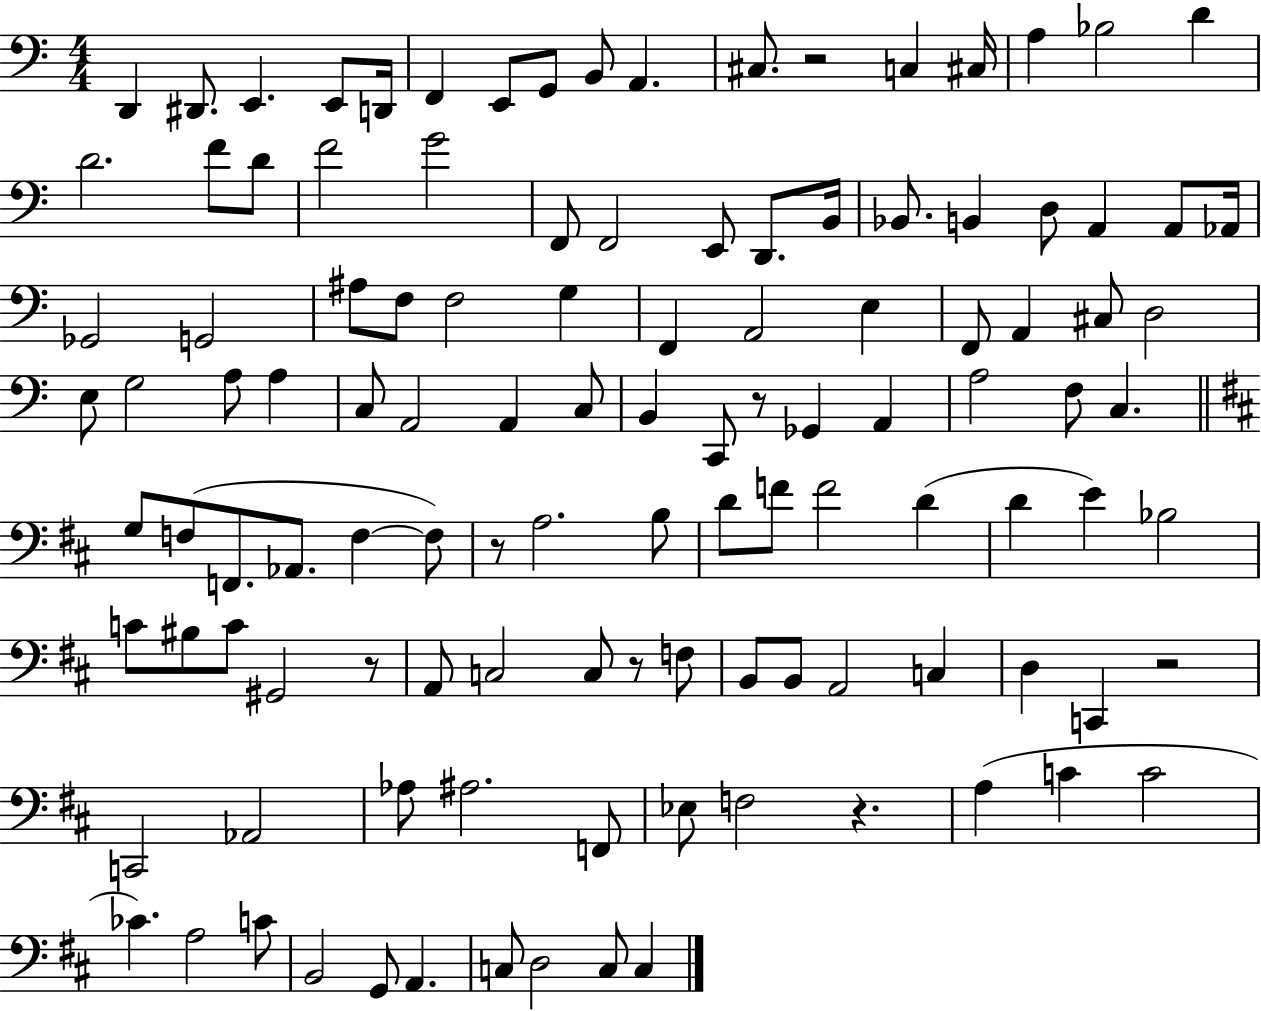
D2/q D#2/e. E2/q. E2/e D2/s F2/q E2/e G2/e B2/e A2/q. C#3/e. R/h C3/q C#3/s A3/q Bb3/h D4/q D4/h. F4/e D4/e F4/h G4/h F2/e F2/h E2/e D2/e. B2/s Bb2/e. B2/q D3/e A2/q A2/e Ab2/s Gb2/h G2/h A#3/e F3/e F3/h G3/q F2/q A2/h E3/q F2/e A2/q C#3/e D3/h E3/e G3/h A3/e A3/q C3/e A2/h A2/q C3/e B2/q C2/e R/e Gb2/q A2/q A3/h F3/e C3/q. G3/e F3/e F2/e. Ab2/e. F3/q F3/e R/e A3/h. B3/e D4/e F4/e F4/h D4/q D4/q E4/q Bb3/h C4/e B#3/e C4/e G#2/h R/e A2/e C3/h C3/e R/e F3/e B2/e B2/e A2/h C3/q D3/q C2/q R/h C2/h Ab2/h Ab3/e A#3/h. F2/e Eb3/e F3/h R/q. A3/q C4/q C4/h Cb4/q. A3/h C4/e B2/h G2/e A2/q. C3/e D3/h C3/e C3/q